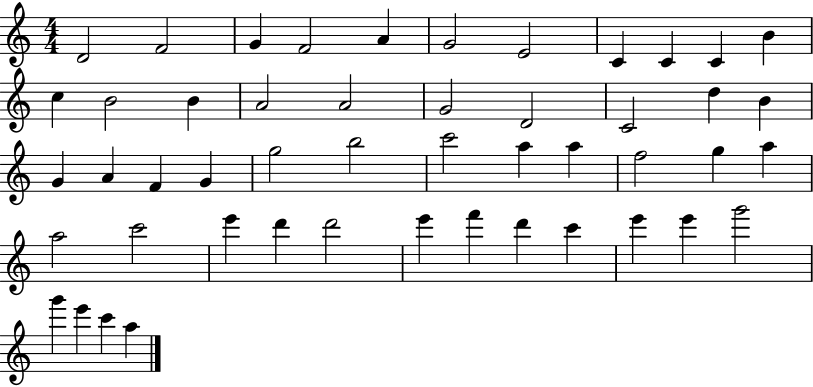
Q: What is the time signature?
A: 4/4